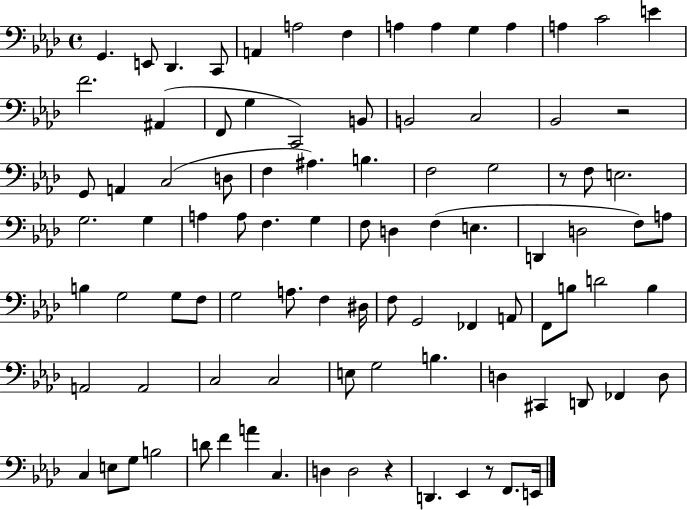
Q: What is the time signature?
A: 4/4